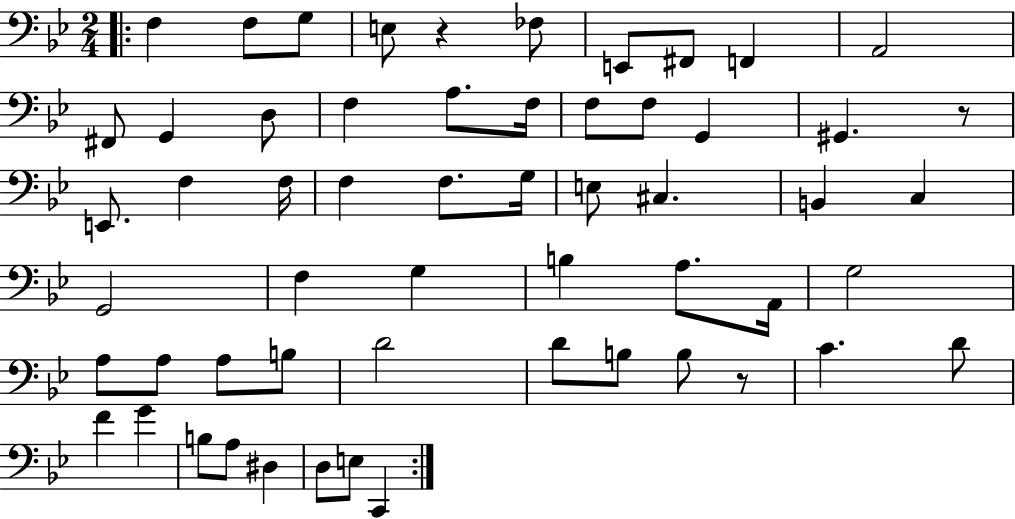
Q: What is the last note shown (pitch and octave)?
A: C2